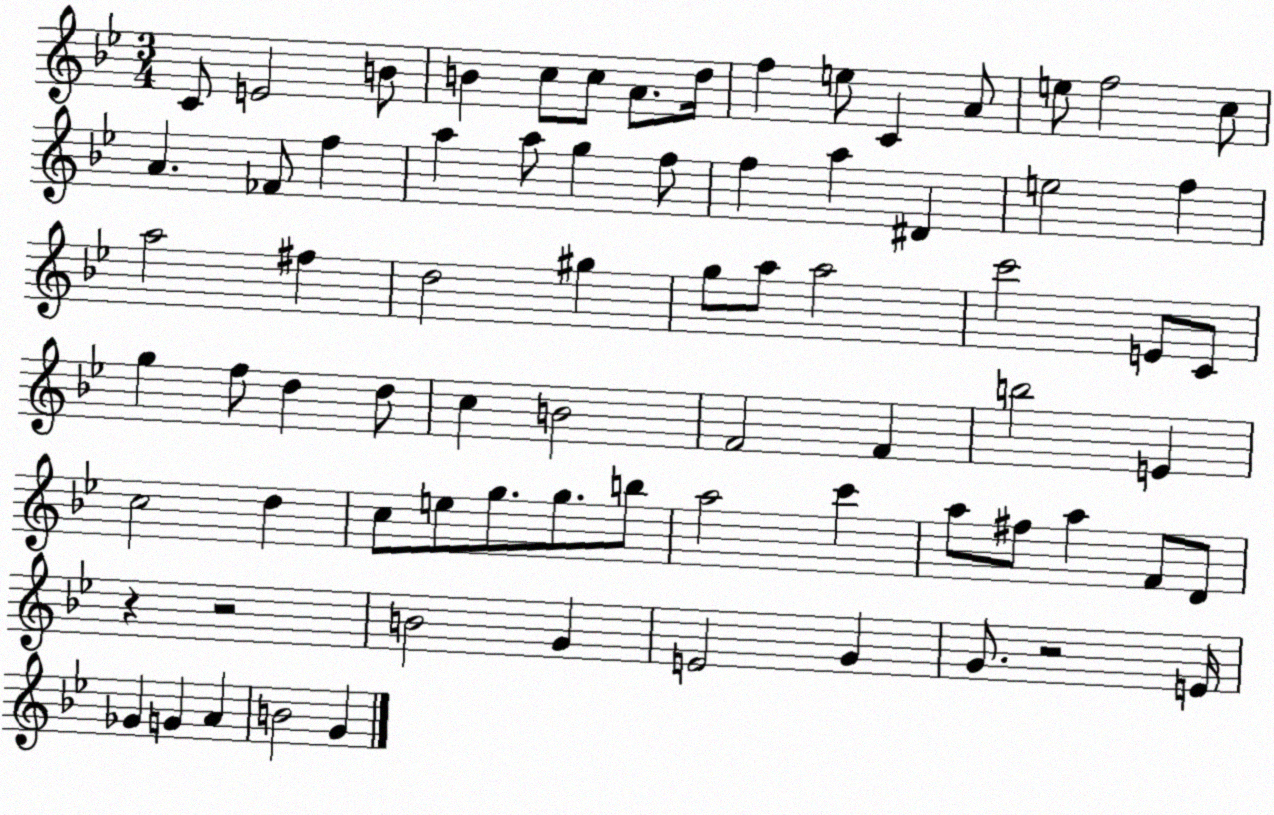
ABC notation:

X:1
T:
M:3/4
L:1/8
K:Bb
C =E4 =B | =B2 c c A3/2 d/2 | f2 =e C2 A | =e f4 c |
A3 _F =f2 | a2 a g2 f | f2 a2 ^D2 | =e4 f2 |
a4 ^f2 | d4 ^g2 | g a a4 | c'4 =E C |
g2 f d2 d | c2 =B4 | F4 F2 | =b4 =E2 |
c4 d2 | c =e g3/2 g3/2 =b | a4 c'2 | a ^f a2 =F D |
z2 z4 | =B4 G2 | =E4 G2 | G3/2 z4 =E/2 |
_G2 =G2 A2 | =B4 G2 |]